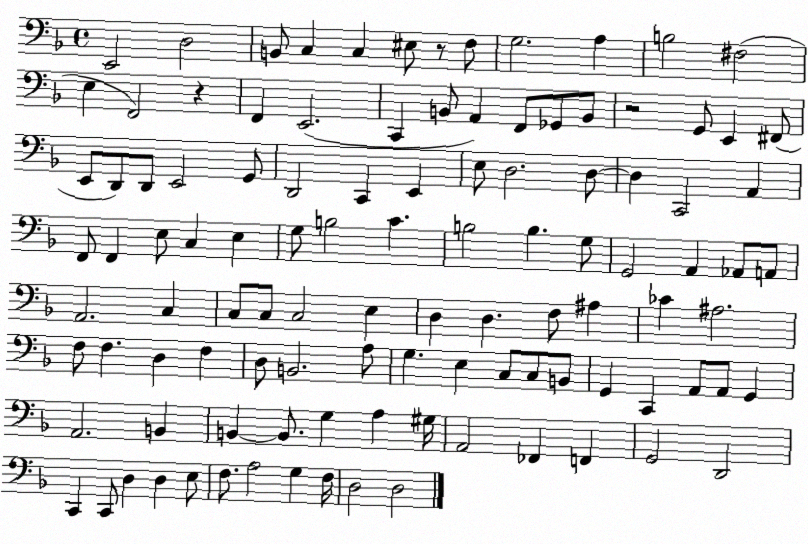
X:1
T:
M:C
L:1/8
K:F clef=bass
E,,4 D,4 | =B,, C,2 C,2 ^E, z F, | G,6 A,2 | =B,4 (^F,4 |
E,2 F,,4) z2 | F,,2 (E,,6 | C,,2 =B,, A,,2) F,, _G,, =B,, | z4 G,, E,,2 (^F,, |
E,, D,,) D,, E,,4 G,, | D,,4 C,,2 E,,2 | E, D,6 D,- | D,2 C,,4 A,,2 |
F,, F,,2 E, C,2 E,2 | G, =B,4 C3 | =B,4 =B,3 G, | G,,4 A,,2 _A,, =A,, |
A,,6 C,2 | C, C, C,4 E,2 | D,2 D,3 F, ^A,2 | _C2 ^A,6 |
F, F,3 D,2 F,2 | D, =B,,6 A, | G,3 E,2 C, C, =B,, | G,,2 C,,2 A,, A,, G,,2 |
A,,6 =B,,2 | =B,,2- =B,,3/2 G,2 A,2 ^G,/2 | A,,4 _F,,2 =F,,2 | G,,4 D,,4 |
C,,2 C,, D,2 D,2 E, | F,3/2 A,4 G,2 F,/2 | D,4 D,4 |]